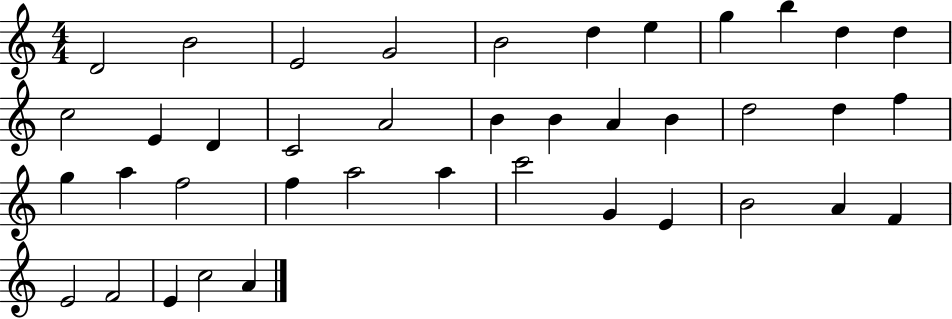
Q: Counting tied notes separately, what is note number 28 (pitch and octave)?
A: A5